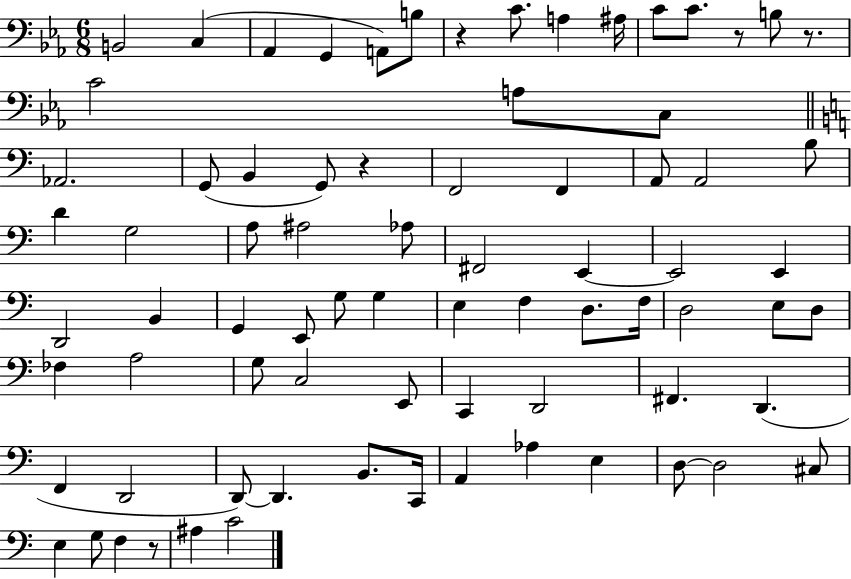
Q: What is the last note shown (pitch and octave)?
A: C4